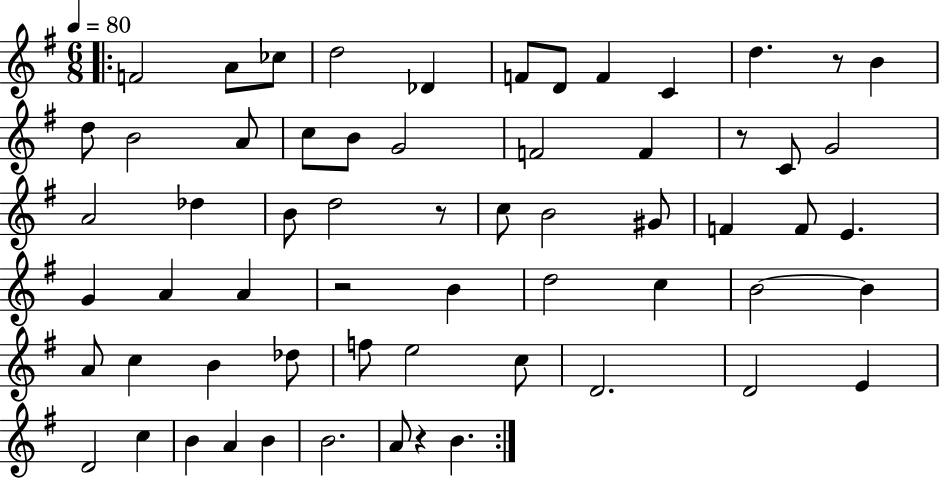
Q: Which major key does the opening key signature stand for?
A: G major